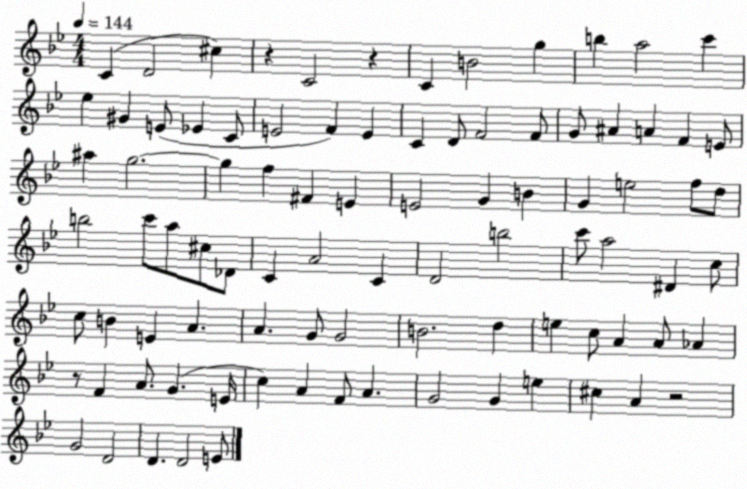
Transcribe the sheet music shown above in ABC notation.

X:1
T:
M:4/4
L:1/8
Q:1/4=144
K:Bb
(C2 D4 ^c2) | z2 C4 z2 | C2 =B4 g2 | =b2 a4 c'2 |
e2 ^G2 (=E _E2 C | =E4 F2) =E2 | C2 D F4 F | G ^A2 =A2 F2 =E |
^a2 g6- | g2 f2 ^F2 =E2 | =E4 G2 =B2 | G2 =e4 f d |
=b4 c' a ^c _D | C2 A4 C2 | D4 =b4 | c' a4 ^D2 c |
c =B2 =E2 A3 | A3 G G4 | =B6 d2 | =e2 c A2 A _A2 |
z F2 A3/2 (G3 =E/2 | c2) A2 F A3 | G4 G2 =e2 | ^c2 A2 z4 |
G4 D4 | D3 D4 =E |]